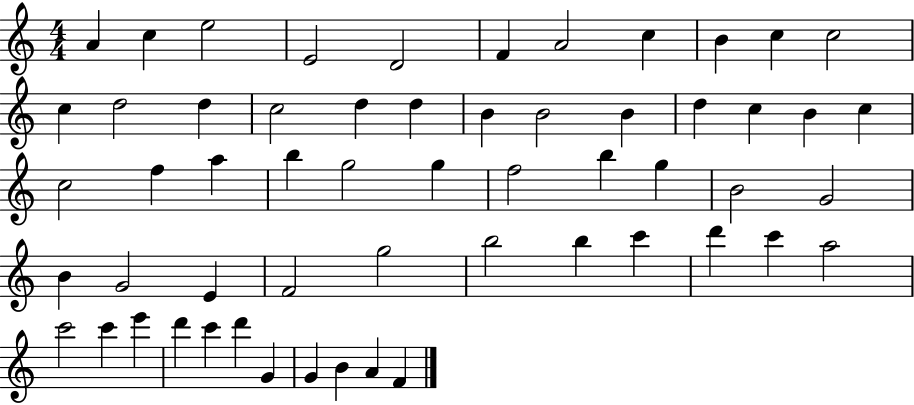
{
  \clef treble
  \numericTimeSignature
  \time 4/4
  \key c \major
  a'4 c''4 e''2 | e'2 d'2 | f'4 a'2 c''4 | b'4 c''4 c''2 | \break c''4 d''2 d''4 | c''2 d''4 d''4 | b'4 b'2 b'4 | d''4 c''4 b'4 c''4 | \break c''2 f''4 a''4 | b''4 g''2 g''4 | f''2 b''4 g''4 | b'2 g'2 | \break b'4 g'2 e'4 | f'2 g''2 | b''2 b''4 c'''4 | d'''4 c'''4 a''2 | \break c'''2 c'''4 e'''4 | d'''4 c'''4 d'''4 g'4 | g'4 b'4 a'4 f'4 | \bar "|."
}